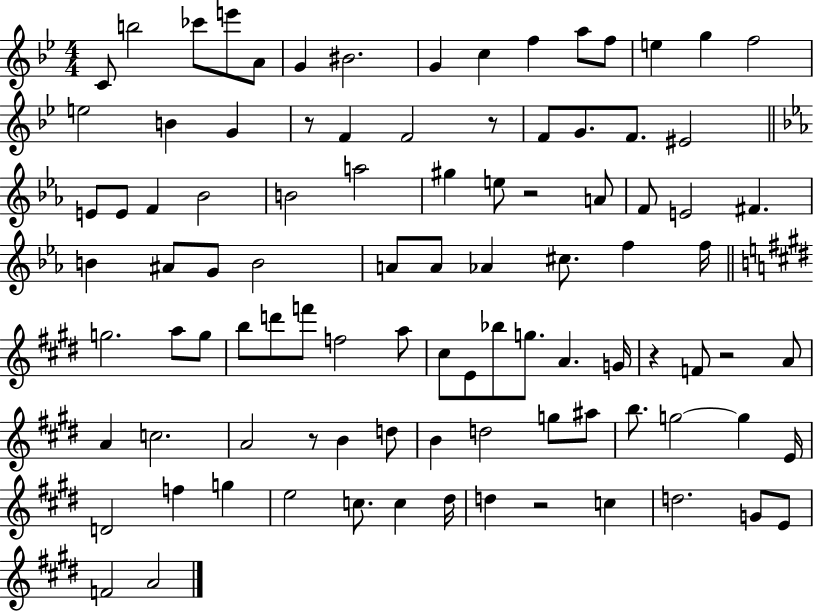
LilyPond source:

{
  \clef treble
  \numericTimeSignature
  \time 4/4
  \key bes \major
  c'8 b''2 ces'''8 e'''8 a'8 | g'4 bis'2. | g'4 c''4 f''4 a''8 f''8 | e''4 g''4 f''2 | \break e''2 b'4 g'4 | r8 f'4 f'2 r8 | f'8 g'8. f'8. eis'2 | \bar "||" \break \key c \minor e'8 e'8 f'4 bes'2 | b'2 a''2 | gis''4 e''8 r2 a'8 | f'8 e'2 fis'4. | \break b'4 ais'8 g'8 b'2 | a'8 a'8 aes'4 cis''8. f''4 f''16 | \bar "||" \break \key e \major g''2. a''8 g''8 | b''8 d'''8 f'''8 f''2 a''8 | cis''8 e'8 bes''8 g''8. a'4. g'16 | r4 f'8 r2 a'8 | \break a'4 c''2. | a'2 r8 b'4 d''8 | b'4 d''2 g''8 ais''8 | b''8. g''2~ g''4 e'16 | \break d'2 f''4 g''4 | e''2 c''8. c''4 dis''16 | d''4 r2 c''4 | d''2. g'8 e'8 | \break f'2 a'2 | \bar "|."
}